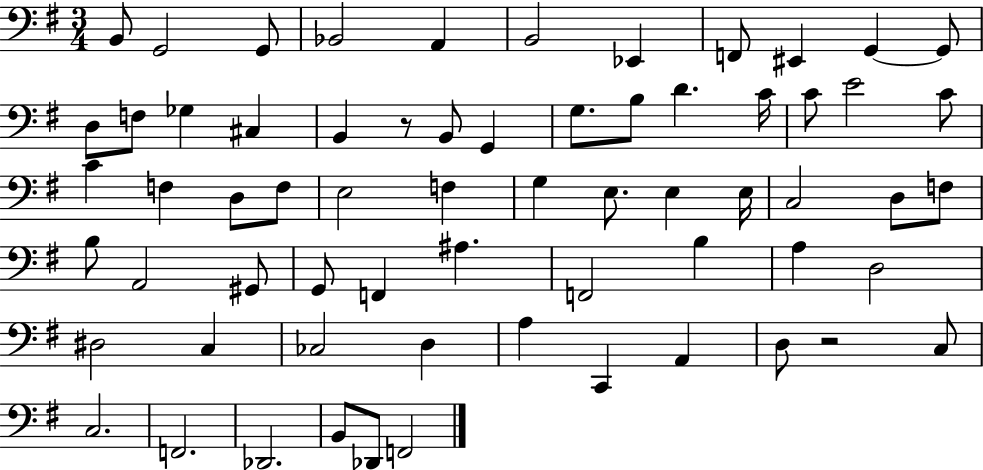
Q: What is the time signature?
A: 3/4